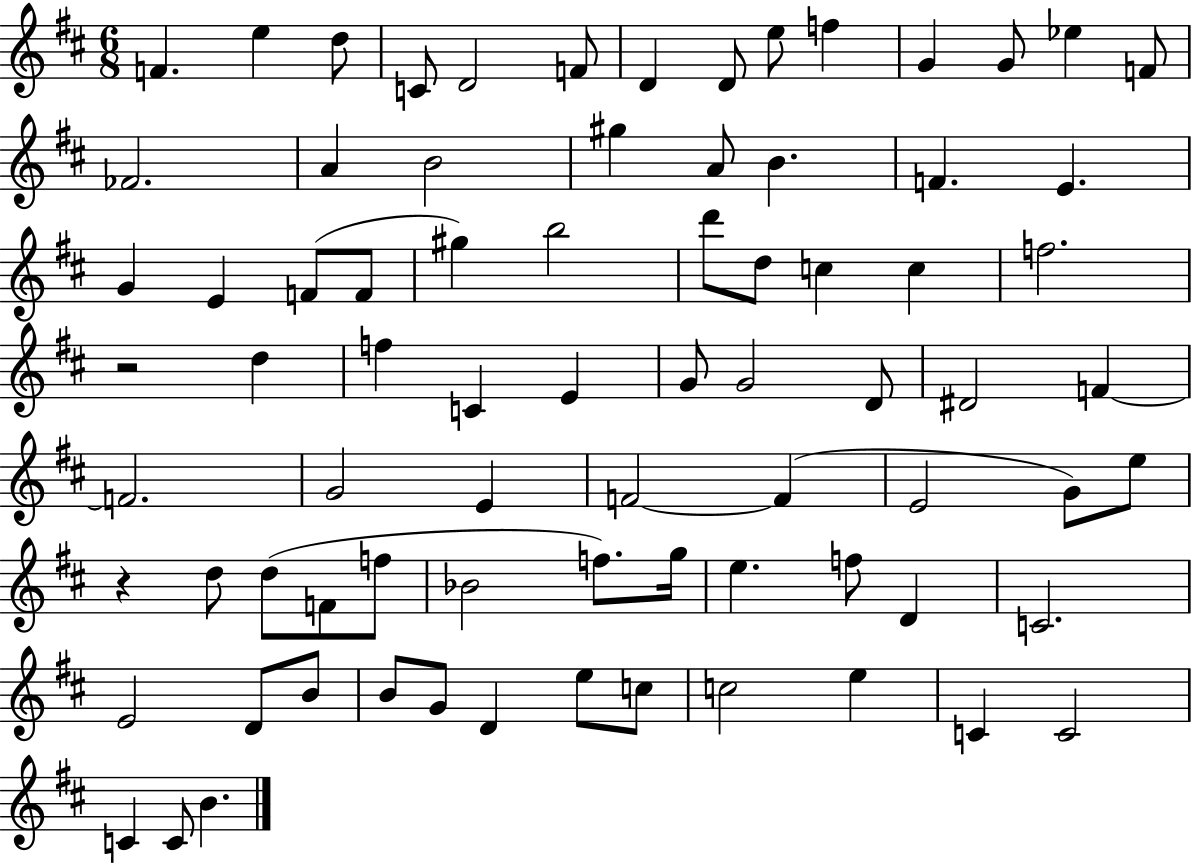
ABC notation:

X:1
T:
M:6/8
L:1/8
K:D
=F3 e2 d | =C D4 =F | D2 D e =f2 | G2 G _e2 =F |
_F6 | A2 B4 | ^g2 A B3 | =F3 E3 |
G2 E2 (=F =F | ^g2) b4 | d' d =c2 =c2 | =f6 |
z4 d2 | =f2 =C2 E2 | G G4 D | ^D4 =F2- |
=F6 | G4 E2 | =F4- (=F2 | E4 G) e |
z2 d (d =F =f | _B4 =f3/2) g/2 | e3 =f D2 | =C6 |
E4 D B | B G D2 e =c | =c4 e2 | =C2 =C4 |
=C2 =C B3 |]